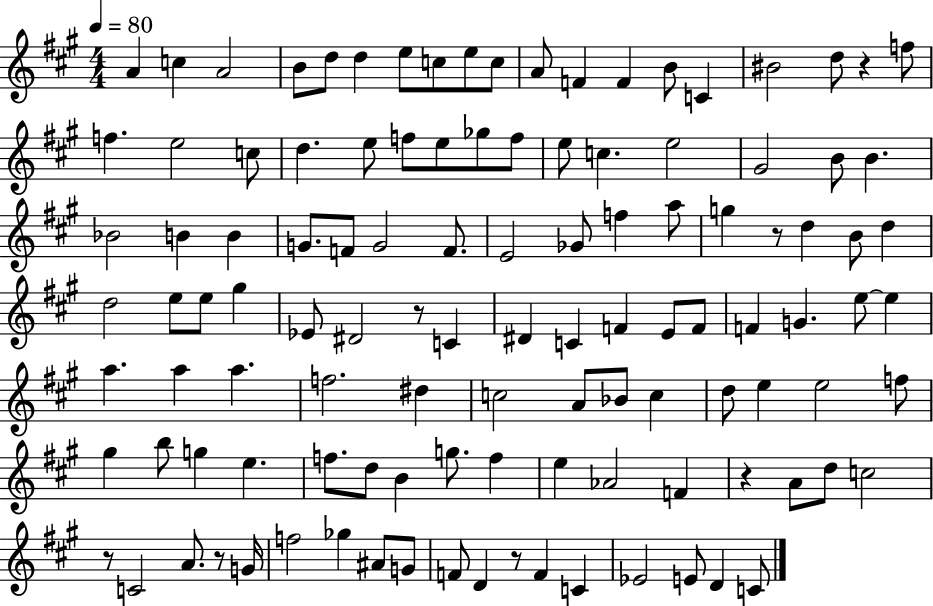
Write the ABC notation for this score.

X:1
T:
M:4/4
L:1/8
Q:1/4=80
K:A
A2 =c2 A4 | B d d2 e =c e =c | A =F2 =F2 B =C2 | ^B4 d z2 =f |
=f3 e4 =c | d3 e =f e _g =f | e =c3 e4 | G4 B B3 |
_B4 =B2 =B2 | =G3/2 =F =G4 =F3/2 | E4 _G =f2 a | =g2 z d2 B d2 |
d4 e e g2 | _E ^D4 z =C2 | ^D2 =C2 =F2 E =F | =F2 =G3 e- e2 |
a3 a2 a3 | =f6 ^d2 | =c4 A _B =c2 | d e2 e4 =f |
g2 b =g2 e3 | =f3/2 d B2 =g3/2 =f2 | e2 _A4 =F2 | z2 A d =c4 |
z =C4 A3/2 z =G/2 | =f4 _g2 ^A =G | =F D2 z =F2 =C2 | _E4 =E D2 =C |]